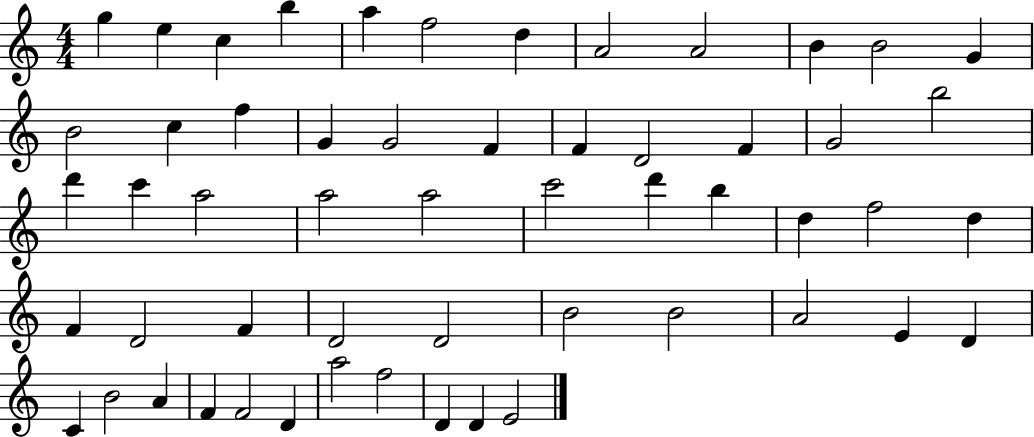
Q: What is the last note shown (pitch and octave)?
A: E4